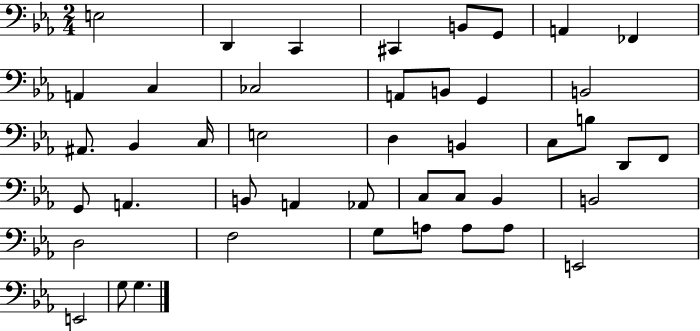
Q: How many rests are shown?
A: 0